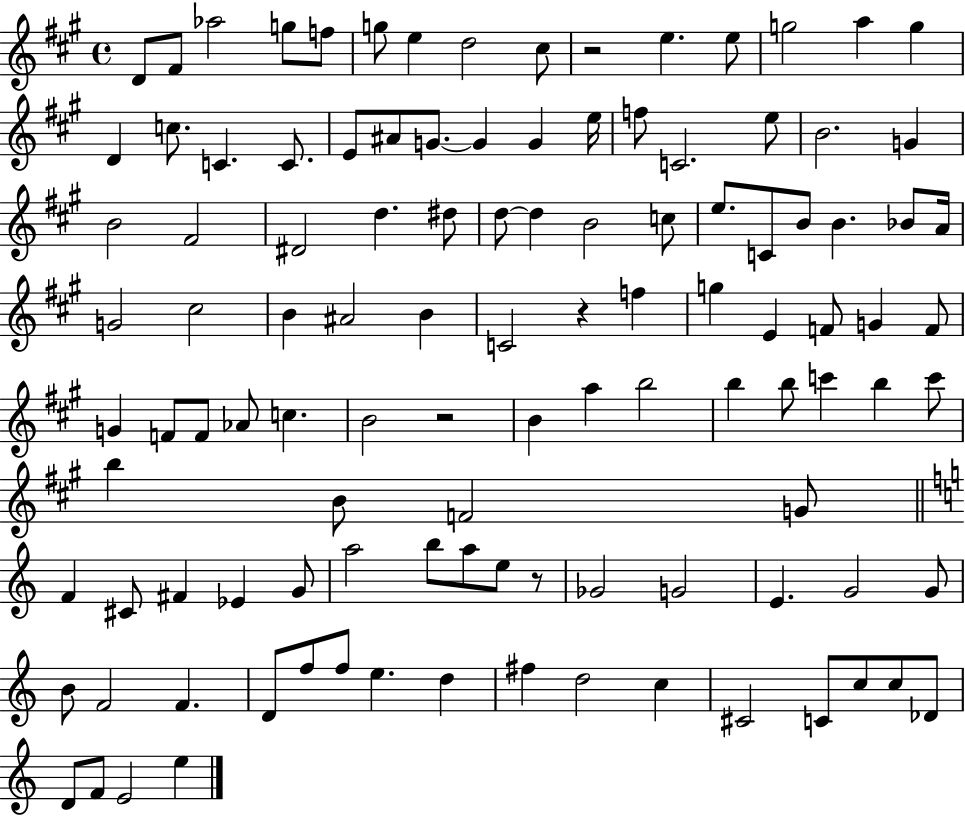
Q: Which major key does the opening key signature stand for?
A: A major